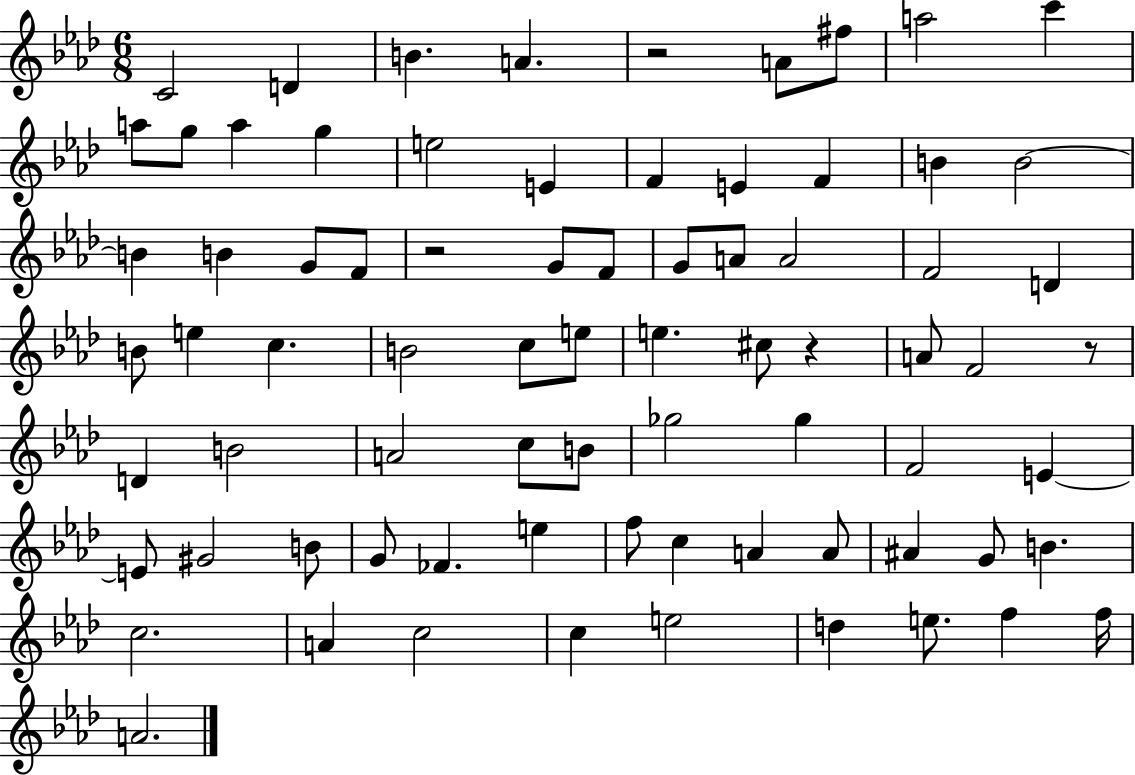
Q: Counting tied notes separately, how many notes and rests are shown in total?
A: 76